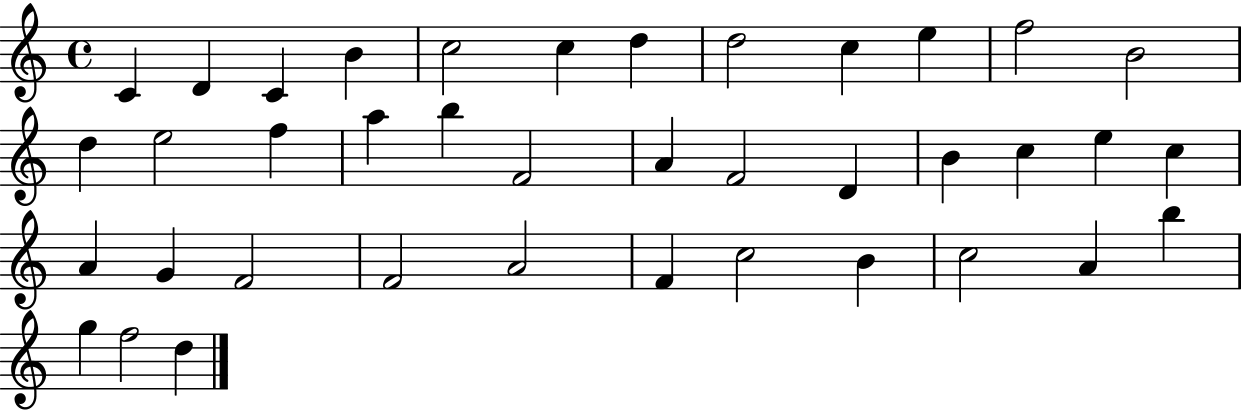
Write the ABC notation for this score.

X:1
T:
M:C
L:1/8
K:C
C2 D2 C2 B2 | c4 c2 d2 | d4 c2 e2 | f4 B4 |
d2 e4 f2 | a2 b2 F4 | A2 F4 D2 | B2 c2 e2 c2 |
A2 G2 F4 | F4 A4 | F2 c4 B2 | c4 A2 b2 |
g2 f4 d2 |]